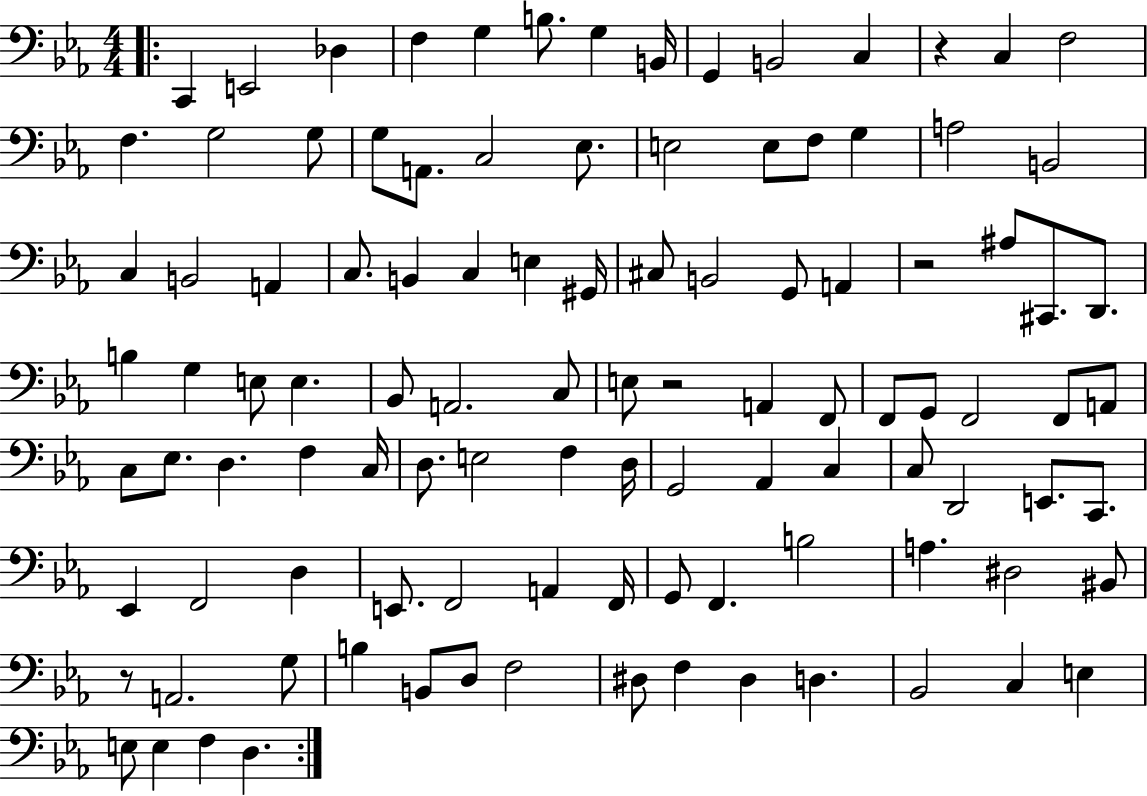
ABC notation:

X:1
T:
M:4/4
L:1/8
K:Eb clef=bass
|: C,,2 =E,,4 _D,2 | F,2 G,2 =B,3/2 G,2 =B,,/2 | G,,2 =B,,4 C,2 | z2 C,2 F,4 |
F,3 G,4 G, | G, =A,,3/2 C,4 E,3/2 | =E,4 =E, F, G,2 | =A,4 =B,,4 |
C,2 =B,,4 =A,,2 | C,3/2 =B,,2 C,2 =E,2 ^G,,/2 | ^C, =B,,4 G,, =A,,2 | z4 ^A, ^C,,3/2 D,,3/2 |
=B,2 G,2 =E, =E,3 | B,, =A,,6 C, | =E, z4 =A,,2 F,, | F,, G,, F,,4 F,, =A,, |
C, E,3/2 D,3 F,2 C,/2 | D,3/2 =E,4 F,2 D,/2 | G,,4 A,,2 C,2 | C, D,,4 =E,,3/2 C,,3/2 |
E,,2 F,,4 D,2 | =E,,3/2 F,,4 =A,,2 F,,/2 | G,, F,,3 =B,4 | =A,3 ^D,4 ^B,, |
z =A,,6 G, | =B,2 =B,, D, F,4 | ^D, F,2 ^D,2 =D,3 | B,,4 C,2 =E,2 |
=E, =E,2 F,2 D,3 :|